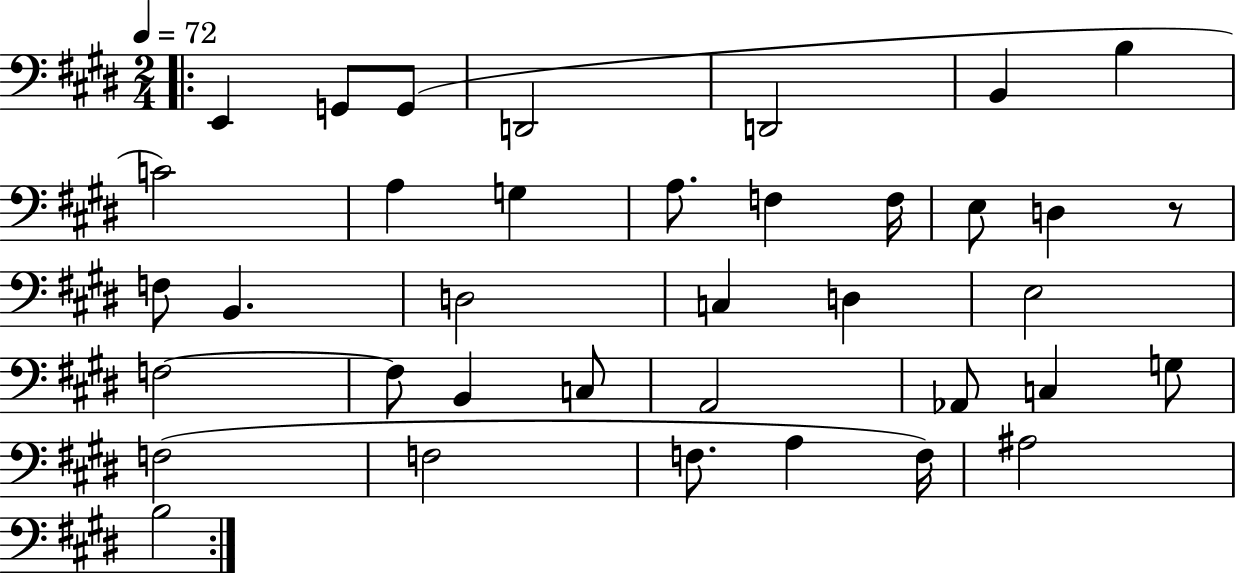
E2/q G2/e G2/e D2/h D2/h B2/q B3/q C4/h A3/q G3/q A3/e. F3/q F3/s E3/e D3/q R/e F3/e B2/q. D3/h C3/q D3/q E3/h F3/h F3/e B2/q C3/e A2/h Ab2/e C3/q G3/e F3/h F3/h F3/e. A3/q F3/s A#3/h B3/h